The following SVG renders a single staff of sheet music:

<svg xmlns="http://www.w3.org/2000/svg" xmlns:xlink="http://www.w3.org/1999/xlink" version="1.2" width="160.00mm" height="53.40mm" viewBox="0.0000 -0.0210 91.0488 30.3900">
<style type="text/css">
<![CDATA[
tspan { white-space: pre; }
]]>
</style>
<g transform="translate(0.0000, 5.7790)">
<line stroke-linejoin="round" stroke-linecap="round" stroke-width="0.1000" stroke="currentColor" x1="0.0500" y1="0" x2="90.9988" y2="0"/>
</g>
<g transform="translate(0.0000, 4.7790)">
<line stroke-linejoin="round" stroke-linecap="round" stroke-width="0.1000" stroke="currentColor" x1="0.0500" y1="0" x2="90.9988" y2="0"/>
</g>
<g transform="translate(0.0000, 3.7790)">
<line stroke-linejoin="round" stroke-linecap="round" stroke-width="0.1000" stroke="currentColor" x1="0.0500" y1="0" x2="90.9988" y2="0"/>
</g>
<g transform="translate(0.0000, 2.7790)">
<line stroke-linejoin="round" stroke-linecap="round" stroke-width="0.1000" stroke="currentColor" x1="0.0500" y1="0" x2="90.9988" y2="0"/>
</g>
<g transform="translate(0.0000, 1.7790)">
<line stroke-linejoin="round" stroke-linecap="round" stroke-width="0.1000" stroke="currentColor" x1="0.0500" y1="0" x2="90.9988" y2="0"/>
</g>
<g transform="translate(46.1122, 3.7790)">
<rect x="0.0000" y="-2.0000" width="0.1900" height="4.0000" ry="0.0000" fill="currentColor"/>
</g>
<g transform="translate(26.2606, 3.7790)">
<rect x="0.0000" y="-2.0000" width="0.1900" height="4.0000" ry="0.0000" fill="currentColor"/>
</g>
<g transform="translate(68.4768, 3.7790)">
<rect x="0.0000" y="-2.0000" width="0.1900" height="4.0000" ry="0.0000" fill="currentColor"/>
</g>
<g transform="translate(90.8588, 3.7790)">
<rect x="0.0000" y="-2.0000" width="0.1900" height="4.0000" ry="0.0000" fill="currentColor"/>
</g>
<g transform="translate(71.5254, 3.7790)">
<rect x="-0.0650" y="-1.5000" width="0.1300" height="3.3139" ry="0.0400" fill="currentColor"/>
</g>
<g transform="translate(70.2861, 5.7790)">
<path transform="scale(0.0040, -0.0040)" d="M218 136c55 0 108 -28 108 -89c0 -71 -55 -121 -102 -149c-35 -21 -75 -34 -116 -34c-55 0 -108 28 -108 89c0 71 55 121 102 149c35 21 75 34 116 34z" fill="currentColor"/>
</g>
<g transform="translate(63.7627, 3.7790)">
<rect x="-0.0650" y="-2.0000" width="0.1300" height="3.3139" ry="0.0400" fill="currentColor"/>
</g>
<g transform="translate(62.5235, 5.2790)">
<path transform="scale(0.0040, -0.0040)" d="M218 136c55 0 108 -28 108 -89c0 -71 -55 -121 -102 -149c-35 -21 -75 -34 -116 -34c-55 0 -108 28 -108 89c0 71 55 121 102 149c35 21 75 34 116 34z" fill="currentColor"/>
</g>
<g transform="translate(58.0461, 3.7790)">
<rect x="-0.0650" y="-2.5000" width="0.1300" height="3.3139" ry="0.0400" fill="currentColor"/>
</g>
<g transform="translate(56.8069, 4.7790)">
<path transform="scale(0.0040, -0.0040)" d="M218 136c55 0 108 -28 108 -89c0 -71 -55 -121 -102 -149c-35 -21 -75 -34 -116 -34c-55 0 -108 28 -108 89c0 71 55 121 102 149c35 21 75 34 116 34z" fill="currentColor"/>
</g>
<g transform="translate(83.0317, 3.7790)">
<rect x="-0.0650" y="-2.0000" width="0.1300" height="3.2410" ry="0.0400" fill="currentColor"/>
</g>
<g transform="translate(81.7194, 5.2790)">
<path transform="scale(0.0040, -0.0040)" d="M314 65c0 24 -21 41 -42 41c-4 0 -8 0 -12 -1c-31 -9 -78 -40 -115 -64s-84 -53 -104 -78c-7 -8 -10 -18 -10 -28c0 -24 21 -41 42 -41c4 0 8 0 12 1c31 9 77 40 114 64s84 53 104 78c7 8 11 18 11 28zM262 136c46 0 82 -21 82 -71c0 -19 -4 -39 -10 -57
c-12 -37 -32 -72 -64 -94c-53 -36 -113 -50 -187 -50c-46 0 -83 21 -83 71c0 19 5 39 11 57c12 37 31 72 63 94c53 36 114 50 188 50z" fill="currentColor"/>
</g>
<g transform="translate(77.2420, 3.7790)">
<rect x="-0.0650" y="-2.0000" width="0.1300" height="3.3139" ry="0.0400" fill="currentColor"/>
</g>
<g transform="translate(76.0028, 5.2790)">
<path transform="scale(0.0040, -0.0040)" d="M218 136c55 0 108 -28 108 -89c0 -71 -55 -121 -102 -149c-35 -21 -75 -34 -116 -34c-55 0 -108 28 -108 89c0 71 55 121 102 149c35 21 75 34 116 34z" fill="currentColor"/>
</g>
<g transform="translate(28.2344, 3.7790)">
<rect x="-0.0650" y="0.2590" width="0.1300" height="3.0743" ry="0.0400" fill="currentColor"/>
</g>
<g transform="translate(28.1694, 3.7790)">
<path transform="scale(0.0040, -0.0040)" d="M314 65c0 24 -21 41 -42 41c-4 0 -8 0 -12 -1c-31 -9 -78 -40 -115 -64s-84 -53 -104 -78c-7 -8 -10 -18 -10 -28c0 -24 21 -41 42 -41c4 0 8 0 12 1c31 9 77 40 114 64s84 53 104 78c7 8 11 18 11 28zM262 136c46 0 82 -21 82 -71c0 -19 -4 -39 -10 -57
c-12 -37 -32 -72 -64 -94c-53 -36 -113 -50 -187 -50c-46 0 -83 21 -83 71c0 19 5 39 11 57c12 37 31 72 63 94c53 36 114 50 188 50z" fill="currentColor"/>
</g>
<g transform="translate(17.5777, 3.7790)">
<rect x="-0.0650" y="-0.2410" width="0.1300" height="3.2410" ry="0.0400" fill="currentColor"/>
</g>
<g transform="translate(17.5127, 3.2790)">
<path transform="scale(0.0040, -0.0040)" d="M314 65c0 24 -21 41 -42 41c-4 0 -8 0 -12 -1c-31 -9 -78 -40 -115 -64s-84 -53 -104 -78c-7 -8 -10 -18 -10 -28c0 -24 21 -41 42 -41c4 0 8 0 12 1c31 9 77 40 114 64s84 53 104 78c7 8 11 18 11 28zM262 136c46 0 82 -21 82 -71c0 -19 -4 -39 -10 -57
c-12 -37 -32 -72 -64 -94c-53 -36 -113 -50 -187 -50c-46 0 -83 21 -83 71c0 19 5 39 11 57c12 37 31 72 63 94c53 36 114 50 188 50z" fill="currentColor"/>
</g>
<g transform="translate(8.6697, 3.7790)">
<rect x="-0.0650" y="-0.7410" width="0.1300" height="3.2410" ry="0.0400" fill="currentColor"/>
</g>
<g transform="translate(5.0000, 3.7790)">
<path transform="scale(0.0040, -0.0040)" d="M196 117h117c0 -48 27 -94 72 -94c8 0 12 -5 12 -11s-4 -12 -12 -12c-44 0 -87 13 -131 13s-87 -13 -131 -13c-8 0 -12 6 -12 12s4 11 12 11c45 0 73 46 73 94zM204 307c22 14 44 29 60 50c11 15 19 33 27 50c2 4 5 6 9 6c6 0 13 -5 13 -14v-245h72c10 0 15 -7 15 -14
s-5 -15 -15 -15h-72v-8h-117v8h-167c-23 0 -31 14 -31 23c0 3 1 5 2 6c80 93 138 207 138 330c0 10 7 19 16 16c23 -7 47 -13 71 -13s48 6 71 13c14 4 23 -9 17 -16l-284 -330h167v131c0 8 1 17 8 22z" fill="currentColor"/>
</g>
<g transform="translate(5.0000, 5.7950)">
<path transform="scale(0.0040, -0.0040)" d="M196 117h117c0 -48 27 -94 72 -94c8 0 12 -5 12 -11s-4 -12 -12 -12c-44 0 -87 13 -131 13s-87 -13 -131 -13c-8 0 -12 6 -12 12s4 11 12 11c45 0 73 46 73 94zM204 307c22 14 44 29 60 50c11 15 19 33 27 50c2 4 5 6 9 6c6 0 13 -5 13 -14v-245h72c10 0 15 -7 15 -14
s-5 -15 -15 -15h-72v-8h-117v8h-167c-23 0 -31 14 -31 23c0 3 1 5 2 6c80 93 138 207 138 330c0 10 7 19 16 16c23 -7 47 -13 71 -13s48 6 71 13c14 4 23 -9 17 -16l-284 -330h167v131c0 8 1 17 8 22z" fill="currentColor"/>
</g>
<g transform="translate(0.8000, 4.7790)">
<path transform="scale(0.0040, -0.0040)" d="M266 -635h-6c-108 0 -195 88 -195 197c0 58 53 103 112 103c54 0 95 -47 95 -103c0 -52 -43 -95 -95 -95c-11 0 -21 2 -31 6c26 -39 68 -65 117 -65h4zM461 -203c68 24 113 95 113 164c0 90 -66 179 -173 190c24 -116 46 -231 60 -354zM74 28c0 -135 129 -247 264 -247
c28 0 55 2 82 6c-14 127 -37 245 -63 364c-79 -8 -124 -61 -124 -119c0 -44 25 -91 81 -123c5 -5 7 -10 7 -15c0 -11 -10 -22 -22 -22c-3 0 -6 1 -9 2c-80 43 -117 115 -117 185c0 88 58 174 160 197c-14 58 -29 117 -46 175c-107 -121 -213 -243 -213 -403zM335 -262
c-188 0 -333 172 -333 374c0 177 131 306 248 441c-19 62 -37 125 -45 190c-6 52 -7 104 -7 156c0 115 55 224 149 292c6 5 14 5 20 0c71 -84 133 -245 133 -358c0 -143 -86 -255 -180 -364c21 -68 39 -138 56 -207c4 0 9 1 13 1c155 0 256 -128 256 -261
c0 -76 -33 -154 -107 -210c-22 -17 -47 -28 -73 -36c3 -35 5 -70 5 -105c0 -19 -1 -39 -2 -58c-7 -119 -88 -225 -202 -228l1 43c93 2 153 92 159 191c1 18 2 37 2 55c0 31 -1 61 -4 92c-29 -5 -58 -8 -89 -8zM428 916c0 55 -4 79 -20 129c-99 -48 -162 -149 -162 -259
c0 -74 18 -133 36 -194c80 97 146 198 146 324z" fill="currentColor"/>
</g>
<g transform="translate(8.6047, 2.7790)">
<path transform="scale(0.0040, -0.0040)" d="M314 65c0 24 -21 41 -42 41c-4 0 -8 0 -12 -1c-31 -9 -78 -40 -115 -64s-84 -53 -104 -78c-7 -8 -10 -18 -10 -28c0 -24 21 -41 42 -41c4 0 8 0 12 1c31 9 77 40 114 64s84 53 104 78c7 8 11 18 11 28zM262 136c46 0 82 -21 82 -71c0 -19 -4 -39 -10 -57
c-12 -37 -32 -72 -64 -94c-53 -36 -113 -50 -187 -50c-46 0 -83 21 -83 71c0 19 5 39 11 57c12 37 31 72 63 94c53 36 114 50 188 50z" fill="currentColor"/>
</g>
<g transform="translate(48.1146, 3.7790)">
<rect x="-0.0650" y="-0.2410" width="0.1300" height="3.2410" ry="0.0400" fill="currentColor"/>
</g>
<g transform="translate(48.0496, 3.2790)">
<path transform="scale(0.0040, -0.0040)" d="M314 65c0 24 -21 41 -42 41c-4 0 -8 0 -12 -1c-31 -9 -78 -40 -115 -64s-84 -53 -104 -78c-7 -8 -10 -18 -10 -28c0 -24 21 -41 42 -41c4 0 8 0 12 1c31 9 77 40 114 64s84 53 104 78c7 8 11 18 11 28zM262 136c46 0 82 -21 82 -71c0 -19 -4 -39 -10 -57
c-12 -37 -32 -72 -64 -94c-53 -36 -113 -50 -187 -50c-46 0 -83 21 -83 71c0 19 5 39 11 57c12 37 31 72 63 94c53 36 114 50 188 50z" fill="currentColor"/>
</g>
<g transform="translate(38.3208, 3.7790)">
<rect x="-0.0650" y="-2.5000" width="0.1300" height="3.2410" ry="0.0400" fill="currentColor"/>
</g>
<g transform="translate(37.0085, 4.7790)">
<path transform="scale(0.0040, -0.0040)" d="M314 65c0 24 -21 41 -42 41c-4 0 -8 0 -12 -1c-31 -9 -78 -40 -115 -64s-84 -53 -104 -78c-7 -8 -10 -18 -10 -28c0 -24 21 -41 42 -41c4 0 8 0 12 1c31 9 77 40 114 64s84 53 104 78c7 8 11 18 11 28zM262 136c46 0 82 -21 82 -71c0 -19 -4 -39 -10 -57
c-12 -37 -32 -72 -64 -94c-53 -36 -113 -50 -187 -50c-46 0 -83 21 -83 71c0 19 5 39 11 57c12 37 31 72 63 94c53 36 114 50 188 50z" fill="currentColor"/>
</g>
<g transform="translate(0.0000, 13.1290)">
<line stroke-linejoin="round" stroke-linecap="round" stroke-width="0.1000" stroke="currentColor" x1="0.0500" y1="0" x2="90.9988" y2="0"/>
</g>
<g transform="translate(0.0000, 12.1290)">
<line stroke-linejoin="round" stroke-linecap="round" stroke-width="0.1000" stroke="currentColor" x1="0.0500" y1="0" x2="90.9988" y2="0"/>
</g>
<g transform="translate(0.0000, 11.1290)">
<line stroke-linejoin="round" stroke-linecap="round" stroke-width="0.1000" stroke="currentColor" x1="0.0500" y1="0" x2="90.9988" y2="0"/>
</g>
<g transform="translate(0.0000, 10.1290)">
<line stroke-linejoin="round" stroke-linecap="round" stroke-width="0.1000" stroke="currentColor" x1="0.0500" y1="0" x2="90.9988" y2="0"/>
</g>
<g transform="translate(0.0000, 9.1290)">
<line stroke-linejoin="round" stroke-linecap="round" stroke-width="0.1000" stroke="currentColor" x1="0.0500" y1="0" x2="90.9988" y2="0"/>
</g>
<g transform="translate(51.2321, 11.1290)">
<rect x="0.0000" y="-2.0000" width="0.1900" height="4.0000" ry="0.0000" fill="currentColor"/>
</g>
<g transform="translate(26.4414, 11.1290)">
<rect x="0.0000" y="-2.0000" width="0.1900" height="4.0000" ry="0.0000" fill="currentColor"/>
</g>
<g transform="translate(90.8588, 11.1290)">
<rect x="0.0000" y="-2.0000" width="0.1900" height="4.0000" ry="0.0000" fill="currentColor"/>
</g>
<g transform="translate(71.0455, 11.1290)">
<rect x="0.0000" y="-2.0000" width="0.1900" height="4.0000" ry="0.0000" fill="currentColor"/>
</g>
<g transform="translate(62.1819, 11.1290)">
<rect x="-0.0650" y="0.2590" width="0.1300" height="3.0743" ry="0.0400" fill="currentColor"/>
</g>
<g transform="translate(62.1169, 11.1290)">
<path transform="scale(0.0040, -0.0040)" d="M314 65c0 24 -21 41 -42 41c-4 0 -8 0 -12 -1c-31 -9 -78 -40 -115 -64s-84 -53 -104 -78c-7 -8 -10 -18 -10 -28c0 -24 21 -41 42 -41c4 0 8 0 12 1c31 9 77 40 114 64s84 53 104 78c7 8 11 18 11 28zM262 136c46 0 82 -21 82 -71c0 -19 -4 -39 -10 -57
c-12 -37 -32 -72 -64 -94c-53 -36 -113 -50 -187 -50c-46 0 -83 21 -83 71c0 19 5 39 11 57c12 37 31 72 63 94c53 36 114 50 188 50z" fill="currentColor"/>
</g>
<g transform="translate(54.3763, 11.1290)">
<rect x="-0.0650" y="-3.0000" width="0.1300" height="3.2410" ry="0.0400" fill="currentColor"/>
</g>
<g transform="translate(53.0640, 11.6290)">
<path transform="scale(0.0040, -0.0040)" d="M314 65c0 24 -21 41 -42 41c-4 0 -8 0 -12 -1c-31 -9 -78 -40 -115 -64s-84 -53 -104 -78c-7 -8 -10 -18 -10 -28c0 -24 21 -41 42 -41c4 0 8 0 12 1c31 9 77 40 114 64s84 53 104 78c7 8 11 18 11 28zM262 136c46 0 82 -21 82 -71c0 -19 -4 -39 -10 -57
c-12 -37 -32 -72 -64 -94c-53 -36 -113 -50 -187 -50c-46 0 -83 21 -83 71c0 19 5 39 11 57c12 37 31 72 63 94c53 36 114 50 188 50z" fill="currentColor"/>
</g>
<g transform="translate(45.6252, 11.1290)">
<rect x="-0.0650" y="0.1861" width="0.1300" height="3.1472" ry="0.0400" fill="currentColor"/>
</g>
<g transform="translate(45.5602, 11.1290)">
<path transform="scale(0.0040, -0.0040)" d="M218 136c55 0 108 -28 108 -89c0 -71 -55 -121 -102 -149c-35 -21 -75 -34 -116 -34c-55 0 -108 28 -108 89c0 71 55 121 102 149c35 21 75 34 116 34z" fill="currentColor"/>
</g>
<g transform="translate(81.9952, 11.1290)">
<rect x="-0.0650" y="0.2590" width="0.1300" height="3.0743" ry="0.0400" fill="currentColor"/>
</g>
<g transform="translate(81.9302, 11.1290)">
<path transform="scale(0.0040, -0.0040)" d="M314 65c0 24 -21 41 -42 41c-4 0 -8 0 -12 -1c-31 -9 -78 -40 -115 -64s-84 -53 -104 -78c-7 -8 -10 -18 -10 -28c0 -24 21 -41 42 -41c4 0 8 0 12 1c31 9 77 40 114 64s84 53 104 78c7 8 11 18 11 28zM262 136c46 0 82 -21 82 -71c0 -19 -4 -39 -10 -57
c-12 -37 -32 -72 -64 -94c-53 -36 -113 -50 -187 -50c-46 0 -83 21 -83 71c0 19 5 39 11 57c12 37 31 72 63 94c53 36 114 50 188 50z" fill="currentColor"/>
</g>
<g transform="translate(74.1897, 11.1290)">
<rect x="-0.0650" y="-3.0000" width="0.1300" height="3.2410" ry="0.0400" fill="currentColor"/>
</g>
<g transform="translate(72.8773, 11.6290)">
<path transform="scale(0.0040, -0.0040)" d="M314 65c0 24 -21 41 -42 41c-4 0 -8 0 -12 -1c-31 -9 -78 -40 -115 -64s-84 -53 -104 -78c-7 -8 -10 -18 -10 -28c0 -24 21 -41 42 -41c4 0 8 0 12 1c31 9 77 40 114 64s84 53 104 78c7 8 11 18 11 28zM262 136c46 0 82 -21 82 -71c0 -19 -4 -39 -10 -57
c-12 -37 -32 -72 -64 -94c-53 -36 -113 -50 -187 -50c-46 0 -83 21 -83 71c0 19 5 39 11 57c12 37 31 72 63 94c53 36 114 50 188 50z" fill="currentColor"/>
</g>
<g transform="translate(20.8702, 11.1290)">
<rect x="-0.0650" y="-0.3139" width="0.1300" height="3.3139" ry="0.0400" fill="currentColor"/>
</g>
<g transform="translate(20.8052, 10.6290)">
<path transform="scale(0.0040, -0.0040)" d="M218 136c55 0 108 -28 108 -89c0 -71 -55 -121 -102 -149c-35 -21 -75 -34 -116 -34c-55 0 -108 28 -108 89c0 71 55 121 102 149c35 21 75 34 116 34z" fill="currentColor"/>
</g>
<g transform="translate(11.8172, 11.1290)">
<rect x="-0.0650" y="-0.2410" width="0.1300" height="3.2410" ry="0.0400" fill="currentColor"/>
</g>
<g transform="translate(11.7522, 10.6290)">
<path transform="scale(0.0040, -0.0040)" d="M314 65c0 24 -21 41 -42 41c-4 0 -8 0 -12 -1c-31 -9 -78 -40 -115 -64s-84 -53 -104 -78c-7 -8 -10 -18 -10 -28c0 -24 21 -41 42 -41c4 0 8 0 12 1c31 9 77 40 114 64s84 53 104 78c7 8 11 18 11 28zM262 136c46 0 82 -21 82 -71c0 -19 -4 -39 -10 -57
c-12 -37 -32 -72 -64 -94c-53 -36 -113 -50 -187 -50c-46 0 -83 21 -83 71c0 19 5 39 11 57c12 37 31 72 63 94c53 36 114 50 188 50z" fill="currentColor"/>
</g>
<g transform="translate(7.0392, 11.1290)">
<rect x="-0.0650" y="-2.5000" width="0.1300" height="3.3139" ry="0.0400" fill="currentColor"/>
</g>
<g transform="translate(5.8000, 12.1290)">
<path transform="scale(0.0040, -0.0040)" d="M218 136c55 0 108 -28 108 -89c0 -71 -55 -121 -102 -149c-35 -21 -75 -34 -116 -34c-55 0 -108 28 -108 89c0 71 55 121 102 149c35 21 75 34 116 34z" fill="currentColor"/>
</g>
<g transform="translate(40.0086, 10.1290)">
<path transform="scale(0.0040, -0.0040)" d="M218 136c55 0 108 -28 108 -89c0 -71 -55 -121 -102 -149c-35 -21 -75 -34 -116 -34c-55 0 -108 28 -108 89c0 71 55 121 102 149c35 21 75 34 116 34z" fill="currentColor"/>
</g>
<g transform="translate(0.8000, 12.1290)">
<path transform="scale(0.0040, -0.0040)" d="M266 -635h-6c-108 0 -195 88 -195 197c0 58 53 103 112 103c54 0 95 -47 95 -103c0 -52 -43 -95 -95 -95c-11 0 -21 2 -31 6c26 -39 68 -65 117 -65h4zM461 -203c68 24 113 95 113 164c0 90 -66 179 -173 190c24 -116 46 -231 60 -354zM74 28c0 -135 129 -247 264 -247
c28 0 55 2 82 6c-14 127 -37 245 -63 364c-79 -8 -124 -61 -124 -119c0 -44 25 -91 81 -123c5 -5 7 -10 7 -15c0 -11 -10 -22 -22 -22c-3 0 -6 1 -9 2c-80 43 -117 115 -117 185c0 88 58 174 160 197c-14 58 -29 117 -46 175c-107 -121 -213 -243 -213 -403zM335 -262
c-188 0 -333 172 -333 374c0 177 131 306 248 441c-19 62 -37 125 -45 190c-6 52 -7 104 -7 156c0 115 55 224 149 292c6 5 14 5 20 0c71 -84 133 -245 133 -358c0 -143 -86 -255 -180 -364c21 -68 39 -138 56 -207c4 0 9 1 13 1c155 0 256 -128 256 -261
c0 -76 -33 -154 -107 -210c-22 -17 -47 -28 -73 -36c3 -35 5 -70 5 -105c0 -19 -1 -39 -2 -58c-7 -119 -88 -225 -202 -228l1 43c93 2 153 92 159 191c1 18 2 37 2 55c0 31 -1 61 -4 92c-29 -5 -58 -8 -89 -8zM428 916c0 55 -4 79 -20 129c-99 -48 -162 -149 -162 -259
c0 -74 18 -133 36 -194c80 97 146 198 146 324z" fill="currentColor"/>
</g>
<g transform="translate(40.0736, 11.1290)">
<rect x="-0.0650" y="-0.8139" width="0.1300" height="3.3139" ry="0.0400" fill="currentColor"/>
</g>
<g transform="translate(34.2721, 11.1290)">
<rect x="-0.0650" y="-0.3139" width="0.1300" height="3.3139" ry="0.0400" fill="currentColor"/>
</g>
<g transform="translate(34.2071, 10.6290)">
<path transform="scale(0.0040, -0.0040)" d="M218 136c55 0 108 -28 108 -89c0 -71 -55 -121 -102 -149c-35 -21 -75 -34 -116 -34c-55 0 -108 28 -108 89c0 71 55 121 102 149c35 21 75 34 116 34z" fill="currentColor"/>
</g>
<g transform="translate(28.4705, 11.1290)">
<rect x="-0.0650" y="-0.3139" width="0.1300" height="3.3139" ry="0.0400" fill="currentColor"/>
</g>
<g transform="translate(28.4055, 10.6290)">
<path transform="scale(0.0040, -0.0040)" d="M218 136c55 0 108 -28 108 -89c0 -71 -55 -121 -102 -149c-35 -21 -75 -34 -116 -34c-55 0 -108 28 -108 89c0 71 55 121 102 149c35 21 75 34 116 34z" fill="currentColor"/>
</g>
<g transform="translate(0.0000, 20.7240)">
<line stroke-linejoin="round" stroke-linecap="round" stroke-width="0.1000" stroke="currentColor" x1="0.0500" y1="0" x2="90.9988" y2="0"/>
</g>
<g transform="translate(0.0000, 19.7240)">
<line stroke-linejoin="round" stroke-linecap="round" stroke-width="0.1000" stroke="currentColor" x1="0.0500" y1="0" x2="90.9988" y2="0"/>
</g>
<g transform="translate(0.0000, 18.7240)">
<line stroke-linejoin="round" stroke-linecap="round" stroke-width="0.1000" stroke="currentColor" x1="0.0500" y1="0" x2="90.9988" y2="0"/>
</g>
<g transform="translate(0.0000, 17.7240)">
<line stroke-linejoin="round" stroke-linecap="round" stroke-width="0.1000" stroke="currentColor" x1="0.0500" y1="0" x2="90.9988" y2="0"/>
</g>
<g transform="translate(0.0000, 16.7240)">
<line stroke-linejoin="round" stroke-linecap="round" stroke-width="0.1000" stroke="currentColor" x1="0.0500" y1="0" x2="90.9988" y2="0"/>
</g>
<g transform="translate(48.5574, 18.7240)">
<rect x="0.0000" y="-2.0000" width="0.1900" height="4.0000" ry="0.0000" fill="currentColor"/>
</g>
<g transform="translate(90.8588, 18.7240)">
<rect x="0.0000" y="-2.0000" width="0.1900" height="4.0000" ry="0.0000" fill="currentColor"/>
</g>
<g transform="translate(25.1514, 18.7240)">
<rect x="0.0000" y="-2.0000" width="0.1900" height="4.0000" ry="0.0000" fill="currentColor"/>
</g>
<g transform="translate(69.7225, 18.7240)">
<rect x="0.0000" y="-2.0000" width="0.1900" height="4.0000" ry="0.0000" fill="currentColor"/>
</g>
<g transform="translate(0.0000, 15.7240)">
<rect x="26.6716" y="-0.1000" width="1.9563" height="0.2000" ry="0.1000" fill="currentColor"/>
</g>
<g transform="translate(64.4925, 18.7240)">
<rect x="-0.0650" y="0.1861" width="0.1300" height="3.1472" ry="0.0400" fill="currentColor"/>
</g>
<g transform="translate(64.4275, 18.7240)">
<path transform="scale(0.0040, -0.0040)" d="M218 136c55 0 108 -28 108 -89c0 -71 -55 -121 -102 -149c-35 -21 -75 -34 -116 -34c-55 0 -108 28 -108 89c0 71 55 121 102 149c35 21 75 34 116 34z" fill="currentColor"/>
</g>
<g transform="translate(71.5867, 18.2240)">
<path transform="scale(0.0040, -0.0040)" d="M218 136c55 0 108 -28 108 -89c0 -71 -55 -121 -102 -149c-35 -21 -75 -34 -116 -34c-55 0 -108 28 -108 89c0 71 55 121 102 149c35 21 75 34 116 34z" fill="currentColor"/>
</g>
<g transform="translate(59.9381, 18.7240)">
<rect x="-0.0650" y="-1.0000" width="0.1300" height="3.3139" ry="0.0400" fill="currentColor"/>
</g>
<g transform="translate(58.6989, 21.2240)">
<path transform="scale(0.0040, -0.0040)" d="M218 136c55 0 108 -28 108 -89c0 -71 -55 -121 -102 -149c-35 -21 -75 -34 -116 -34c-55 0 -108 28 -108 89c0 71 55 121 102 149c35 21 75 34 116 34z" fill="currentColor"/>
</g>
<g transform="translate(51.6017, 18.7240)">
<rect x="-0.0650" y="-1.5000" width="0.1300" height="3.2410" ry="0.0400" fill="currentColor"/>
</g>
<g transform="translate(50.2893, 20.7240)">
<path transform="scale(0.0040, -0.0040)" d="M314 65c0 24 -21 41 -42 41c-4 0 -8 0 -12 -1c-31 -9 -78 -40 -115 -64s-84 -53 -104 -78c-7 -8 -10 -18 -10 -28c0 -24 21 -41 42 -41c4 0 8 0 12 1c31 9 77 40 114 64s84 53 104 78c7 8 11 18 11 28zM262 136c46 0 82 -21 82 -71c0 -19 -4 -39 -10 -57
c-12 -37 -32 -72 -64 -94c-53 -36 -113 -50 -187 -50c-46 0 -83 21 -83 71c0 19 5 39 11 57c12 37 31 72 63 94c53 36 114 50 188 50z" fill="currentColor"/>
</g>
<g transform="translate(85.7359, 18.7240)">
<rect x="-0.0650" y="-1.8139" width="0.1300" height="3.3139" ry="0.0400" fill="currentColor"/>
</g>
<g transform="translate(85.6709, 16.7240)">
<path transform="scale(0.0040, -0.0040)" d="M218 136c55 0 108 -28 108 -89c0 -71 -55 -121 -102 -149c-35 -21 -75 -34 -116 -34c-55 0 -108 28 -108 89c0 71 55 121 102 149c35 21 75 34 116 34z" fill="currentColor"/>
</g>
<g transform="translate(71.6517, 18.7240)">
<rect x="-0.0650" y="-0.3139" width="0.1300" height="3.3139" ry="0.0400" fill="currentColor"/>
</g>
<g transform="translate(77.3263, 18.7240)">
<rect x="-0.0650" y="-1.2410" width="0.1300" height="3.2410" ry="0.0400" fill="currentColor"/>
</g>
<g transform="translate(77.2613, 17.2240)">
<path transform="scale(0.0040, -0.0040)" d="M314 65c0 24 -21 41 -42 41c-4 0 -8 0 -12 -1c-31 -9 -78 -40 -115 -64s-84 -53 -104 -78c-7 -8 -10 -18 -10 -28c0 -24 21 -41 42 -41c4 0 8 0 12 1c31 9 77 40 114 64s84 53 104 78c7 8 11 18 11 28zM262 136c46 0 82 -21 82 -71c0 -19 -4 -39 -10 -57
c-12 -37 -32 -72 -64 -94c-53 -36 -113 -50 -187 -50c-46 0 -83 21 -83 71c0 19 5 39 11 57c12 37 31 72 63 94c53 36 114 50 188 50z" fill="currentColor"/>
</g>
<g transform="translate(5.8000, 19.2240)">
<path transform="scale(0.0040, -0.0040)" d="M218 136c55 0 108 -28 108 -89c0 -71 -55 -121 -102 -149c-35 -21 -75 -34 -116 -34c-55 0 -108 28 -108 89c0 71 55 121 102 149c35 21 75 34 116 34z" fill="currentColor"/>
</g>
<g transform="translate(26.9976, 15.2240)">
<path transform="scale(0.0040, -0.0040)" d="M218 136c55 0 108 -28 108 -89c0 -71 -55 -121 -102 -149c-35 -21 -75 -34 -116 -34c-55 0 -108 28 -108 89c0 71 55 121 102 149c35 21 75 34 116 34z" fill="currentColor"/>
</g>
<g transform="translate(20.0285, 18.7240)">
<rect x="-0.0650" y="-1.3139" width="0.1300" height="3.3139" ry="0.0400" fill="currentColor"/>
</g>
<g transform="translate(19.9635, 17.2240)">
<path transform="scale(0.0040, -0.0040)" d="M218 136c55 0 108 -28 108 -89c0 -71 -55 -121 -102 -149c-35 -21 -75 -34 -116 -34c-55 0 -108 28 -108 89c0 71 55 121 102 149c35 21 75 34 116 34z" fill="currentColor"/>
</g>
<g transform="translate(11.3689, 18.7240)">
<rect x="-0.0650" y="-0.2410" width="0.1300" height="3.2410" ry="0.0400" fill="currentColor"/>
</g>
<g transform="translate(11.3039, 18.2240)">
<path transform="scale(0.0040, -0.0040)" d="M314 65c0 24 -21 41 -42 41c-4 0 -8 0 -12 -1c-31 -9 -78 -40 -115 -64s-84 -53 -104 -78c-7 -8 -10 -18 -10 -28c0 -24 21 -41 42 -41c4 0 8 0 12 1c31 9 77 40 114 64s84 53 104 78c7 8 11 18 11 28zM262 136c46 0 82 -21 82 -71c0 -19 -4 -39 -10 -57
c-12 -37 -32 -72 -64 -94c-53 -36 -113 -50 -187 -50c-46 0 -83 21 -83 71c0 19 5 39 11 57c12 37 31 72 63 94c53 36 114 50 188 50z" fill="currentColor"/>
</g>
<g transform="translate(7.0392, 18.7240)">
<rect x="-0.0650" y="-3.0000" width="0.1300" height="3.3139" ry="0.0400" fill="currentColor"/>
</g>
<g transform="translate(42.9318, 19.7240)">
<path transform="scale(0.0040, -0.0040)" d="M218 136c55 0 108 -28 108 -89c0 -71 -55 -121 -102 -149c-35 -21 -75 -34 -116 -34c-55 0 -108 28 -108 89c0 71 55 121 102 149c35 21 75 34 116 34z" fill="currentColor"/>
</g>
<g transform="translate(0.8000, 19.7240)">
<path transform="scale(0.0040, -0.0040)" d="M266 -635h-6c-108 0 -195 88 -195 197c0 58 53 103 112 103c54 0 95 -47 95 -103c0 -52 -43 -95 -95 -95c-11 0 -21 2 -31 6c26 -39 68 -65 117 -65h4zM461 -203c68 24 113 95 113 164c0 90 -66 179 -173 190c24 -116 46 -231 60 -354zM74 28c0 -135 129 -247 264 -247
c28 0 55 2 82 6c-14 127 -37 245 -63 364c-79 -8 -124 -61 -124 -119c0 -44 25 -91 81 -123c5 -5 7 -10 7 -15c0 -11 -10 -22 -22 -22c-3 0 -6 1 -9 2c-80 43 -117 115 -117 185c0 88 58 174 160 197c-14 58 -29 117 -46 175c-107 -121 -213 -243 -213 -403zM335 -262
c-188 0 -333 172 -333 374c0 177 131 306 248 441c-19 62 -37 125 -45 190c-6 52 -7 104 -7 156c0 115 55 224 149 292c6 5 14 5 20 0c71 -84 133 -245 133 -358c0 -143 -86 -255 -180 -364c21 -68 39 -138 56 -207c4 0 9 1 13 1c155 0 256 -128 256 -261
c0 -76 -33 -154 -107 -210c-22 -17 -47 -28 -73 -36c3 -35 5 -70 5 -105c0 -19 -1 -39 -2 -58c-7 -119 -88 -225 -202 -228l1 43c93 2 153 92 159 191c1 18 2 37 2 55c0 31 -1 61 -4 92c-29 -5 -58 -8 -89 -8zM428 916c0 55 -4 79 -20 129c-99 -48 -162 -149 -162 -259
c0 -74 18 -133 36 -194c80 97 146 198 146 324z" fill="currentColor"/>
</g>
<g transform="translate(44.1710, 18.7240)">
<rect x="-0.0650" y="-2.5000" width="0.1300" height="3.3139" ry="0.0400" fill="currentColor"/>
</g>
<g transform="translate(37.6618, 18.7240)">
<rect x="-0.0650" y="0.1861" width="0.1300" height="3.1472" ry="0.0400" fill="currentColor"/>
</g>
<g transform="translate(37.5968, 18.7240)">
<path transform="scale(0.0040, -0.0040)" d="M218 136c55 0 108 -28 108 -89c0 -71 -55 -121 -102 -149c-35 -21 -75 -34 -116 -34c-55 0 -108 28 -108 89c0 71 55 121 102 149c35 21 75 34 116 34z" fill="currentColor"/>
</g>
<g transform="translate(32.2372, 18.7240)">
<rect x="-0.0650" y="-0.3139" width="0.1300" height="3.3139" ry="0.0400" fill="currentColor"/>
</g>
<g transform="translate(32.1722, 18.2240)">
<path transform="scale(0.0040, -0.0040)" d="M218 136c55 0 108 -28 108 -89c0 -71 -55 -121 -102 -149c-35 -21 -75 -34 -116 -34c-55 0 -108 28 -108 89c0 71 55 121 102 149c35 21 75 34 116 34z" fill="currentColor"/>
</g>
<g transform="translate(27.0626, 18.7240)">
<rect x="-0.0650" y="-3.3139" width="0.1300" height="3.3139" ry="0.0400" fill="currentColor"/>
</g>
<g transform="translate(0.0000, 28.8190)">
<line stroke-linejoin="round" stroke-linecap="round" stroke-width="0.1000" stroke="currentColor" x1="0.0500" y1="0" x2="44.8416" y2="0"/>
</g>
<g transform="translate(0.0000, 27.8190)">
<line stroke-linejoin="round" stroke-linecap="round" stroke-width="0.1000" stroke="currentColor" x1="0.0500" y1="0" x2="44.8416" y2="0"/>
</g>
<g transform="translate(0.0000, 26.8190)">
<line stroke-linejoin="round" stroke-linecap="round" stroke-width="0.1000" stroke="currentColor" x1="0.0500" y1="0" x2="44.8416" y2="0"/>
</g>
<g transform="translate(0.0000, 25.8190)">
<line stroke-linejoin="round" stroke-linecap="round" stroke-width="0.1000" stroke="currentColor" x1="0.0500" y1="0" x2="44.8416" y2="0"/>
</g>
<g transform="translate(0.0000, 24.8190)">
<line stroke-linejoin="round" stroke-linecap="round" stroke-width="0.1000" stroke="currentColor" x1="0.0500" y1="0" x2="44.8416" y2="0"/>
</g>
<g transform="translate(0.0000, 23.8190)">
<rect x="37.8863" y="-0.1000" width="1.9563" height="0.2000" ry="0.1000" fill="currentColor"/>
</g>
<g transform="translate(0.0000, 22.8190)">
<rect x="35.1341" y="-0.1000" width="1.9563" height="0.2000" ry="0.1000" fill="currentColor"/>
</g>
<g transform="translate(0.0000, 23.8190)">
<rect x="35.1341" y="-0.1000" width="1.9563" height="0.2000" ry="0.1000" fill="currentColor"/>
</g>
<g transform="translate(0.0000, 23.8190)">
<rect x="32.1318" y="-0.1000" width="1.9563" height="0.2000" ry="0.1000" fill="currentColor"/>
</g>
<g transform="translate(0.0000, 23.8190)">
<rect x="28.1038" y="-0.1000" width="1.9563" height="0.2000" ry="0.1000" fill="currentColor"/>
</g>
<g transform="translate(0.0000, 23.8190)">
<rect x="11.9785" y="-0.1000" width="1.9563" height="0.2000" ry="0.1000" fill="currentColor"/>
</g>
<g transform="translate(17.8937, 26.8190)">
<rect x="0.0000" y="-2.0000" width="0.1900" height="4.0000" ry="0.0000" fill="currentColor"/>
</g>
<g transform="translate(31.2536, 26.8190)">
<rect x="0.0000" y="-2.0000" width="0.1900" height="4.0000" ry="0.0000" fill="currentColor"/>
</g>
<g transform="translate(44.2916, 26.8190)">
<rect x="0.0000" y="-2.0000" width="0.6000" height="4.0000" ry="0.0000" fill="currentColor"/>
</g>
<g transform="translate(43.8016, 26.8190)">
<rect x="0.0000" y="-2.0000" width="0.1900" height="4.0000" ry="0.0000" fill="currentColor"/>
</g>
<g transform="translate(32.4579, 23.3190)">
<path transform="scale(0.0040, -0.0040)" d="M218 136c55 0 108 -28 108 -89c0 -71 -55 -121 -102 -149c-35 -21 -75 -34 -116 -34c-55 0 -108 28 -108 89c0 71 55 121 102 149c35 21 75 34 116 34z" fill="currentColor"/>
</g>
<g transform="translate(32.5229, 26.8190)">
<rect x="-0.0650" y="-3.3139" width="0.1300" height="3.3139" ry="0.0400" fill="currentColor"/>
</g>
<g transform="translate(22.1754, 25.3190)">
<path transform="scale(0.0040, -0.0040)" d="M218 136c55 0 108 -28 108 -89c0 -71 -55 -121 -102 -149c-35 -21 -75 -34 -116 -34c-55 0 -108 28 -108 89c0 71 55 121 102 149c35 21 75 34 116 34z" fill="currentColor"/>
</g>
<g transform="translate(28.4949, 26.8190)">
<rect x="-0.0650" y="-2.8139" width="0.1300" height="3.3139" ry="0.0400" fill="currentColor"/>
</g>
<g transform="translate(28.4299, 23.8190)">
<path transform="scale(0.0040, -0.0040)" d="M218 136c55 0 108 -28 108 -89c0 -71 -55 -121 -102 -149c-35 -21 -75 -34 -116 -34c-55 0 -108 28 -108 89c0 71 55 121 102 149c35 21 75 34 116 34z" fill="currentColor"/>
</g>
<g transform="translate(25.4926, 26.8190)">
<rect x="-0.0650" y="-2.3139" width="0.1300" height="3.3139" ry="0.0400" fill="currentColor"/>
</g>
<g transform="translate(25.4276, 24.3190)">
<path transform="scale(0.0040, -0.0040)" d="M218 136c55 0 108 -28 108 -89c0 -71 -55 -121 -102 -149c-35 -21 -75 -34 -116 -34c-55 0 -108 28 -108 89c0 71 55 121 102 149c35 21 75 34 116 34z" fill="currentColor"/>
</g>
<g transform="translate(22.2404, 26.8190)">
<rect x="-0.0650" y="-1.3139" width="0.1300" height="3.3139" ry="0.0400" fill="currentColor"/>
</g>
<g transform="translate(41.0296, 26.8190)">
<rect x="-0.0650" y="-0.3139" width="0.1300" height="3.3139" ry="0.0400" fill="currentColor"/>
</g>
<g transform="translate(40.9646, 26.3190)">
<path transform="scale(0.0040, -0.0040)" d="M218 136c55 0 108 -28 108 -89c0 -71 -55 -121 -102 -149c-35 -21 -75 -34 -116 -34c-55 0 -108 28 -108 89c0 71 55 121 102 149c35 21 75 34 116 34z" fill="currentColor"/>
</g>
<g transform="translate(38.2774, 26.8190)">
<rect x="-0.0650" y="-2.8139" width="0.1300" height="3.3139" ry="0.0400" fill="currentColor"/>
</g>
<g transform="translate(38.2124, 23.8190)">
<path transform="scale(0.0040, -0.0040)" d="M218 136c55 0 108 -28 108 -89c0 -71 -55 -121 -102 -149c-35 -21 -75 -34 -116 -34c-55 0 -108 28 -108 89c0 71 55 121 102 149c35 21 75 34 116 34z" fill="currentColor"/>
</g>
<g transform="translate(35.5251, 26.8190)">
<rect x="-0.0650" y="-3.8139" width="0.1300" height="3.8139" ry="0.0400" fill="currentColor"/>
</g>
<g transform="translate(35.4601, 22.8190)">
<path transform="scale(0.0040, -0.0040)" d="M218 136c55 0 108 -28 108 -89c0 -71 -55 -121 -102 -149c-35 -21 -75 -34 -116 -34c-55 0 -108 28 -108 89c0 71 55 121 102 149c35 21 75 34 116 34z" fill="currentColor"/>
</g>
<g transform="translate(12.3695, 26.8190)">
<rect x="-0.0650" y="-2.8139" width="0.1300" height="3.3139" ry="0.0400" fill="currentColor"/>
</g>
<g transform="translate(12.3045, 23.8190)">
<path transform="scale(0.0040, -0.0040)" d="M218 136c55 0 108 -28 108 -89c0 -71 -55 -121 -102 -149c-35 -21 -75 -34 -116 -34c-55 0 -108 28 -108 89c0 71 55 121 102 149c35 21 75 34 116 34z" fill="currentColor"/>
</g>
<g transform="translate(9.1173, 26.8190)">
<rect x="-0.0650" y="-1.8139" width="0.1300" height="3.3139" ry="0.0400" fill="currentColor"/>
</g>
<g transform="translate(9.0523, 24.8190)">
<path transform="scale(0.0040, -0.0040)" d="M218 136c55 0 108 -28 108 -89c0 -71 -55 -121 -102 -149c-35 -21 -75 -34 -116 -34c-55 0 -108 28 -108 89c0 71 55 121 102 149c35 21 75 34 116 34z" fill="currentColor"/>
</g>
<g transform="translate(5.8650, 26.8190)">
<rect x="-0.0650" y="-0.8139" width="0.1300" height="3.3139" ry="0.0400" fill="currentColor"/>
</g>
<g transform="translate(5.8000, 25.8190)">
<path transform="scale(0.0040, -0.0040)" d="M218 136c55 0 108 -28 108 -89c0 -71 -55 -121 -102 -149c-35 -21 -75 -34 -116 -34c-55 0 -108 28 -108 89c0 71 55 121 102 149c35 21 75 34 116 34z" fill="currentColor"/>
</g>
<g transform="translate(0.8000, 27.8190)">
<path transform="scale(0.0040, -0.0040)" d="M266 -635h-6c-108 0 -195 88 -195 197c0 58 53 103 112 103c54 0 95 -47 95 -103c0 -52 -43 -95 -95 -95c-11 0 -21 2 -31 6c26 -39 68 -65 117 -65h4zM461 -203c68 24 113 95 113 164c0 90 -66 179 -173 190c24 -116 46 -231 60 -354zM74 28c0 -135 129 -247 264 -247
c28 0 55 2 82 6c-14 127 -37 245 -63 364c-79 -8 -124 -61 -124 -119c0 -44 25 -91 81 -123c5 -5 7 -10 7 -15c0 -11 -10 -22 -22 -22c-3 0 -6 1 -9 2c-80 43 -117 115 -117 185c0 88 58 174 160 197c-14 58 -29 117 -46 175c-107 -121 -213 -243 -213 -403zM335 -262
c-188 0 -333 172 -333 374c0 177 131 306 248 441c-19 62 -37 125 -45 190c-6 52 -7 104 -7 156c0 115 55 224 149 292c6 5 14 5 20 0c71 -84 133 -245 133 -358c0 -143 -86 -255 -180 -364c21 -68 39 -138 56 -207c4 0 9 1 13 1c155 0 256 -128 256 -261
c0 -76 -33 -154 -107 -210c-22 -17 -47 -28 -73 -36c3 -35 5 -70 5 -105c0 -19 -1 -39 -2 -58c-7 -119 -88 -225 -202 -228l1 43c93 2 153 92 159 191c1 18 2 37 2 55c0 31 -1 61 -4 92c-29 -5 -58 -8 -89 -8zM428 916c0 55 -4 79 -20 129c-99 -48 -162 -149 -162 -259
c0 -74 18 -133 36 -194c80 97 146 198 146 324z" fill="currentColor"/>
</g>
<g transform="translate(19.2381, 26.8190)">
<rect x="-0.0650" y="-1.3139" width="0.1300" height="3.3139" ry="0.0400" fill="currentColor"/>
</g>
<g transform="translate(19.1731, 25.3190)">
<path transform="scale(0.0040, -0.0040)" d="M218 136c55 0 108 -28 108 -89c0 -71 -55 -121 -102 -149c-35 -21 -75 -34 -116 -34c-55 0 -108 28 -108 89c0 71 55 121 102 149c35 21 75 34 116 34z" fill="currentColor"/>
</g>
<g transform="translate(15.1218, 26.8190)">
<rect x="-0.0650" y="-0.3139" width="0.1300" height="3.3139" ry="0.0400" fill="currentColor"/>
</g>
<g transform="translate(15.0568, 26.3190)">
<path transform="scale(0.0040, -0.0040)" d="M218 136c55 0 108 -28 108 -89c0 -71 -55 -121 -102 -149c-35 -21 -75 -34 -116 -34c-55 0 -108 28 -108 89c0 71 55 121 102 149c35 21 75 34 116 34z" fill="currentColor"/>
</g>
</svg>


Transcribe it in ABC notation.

X:1
T:
M:4/4
L:1/8
K:C
d4 c4 | B4 G4 | c4 G2 F2 | E2 F2 F4 |
G2 c4 c2 | c2 c2 d2 B2 | A4 B4 | A4 B4 |
A2 c4 e2 | b2 c2 B2 G2 | E4 D2 B2 | c2 e4 f2 |
d2 f2 a2 c2 | e2 e2 g2 a2 | b2 c'2 a2 c2 |]